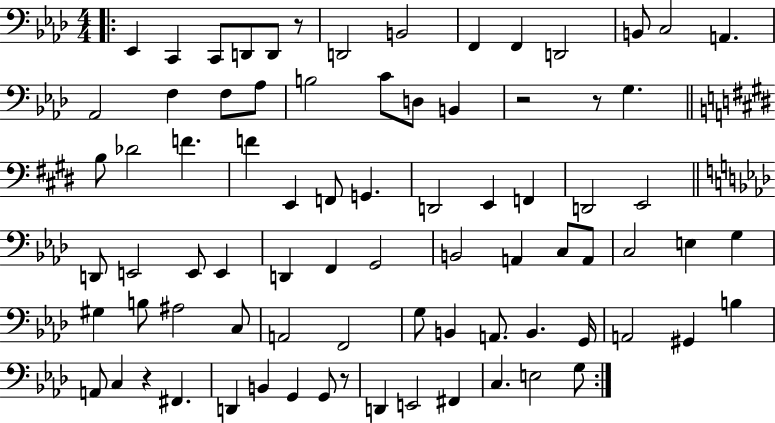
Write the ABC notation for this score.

X:1
T:
M:4/4
L:1/8
K:Ab clef=bass
|: E,,2 C,,2 C,, =D,, =D,, z | =D,,4 =B,,4 | F,,2 F,,2 =D,,4 | =B,, C,4 =A,,3 |
A,,4 F,2 F, A, | =B,4 C =D, =B,,2 | z4 z G,3 ||
K:E clef=bass
B, _D4 =F3 | =F2 E,,2 =F,, =G,,3 | =D,,4 E,,2 =F,,2 | =D,,4 E,,4 ||
K:Fm clef=bass
=D,, =E,,4 =E,, =E,,2 | =D,,2 F,,2 G,,4 | =B,,4 =A,,2 C, =A,, | C,4 =E,2 G,2 |
^G,2 =B, ^A,4 C, | =A,,4 F,,4 | G, =B,,2 =A,,3/2 =B,,3 G,,/2 | =A,,4 ^G,,2 =B,2 |
=A,, C,2 z2 ^F,,3 | =D,,2 =B,,2 G,,2 G,, z | =D,,2 =E,,4 ^F,,2 | C,3 =E,4 G, :|